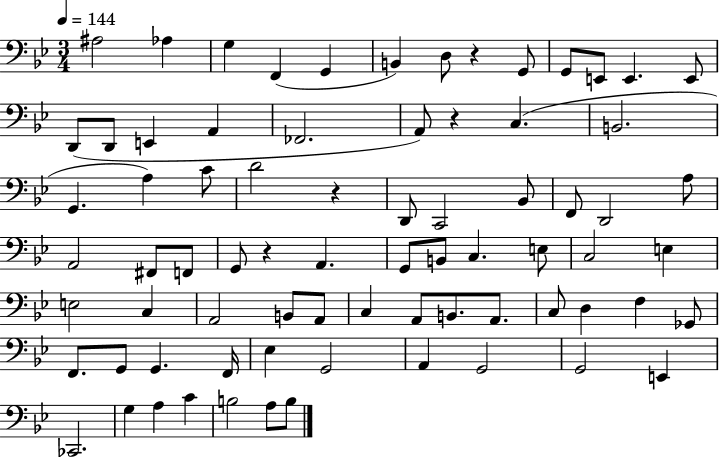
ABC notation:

X:1
T:
M:3/4
L:1/8
Q:1/4=144
K:Bb clef=bass
^A,4 _A,2 | G,2 (F,,2 G,,2 | =B,,2) D, z2 G,, | G,, =E,, =E,,3 =E,, |
(D,, D,, =E,,2 A,,2 | _F,,6 | A,,) z2 (C,3 | =B,,6 |
G,,3 A,2) C | D4 z2 | D,, C,,4 B,, | F,, D,,4 A, |
A,,4 ^F,, =F,, | G,, z2 A,,3 | G,, =B,, C,3 =E, | C,4 =E,2 |
=E,4 C,2 | A,,4 =B,, A,, | C,2 A,, =B,,3/2 A,,3/2 | C, D,2 F,2 _G,, |
F,,3/2 G,, G,,3 F,,/2 | E,2 G,,4 | A,,2 G,,4 | G,,4 =E,,2 |
_C,,6 | G,2 A,2 C2 | =B,4 A, =B, |]